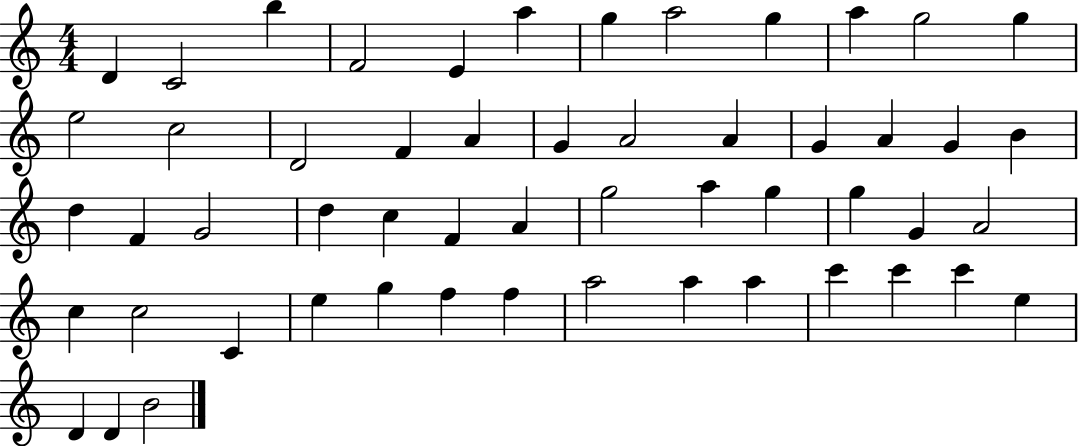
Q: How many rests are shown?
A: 0